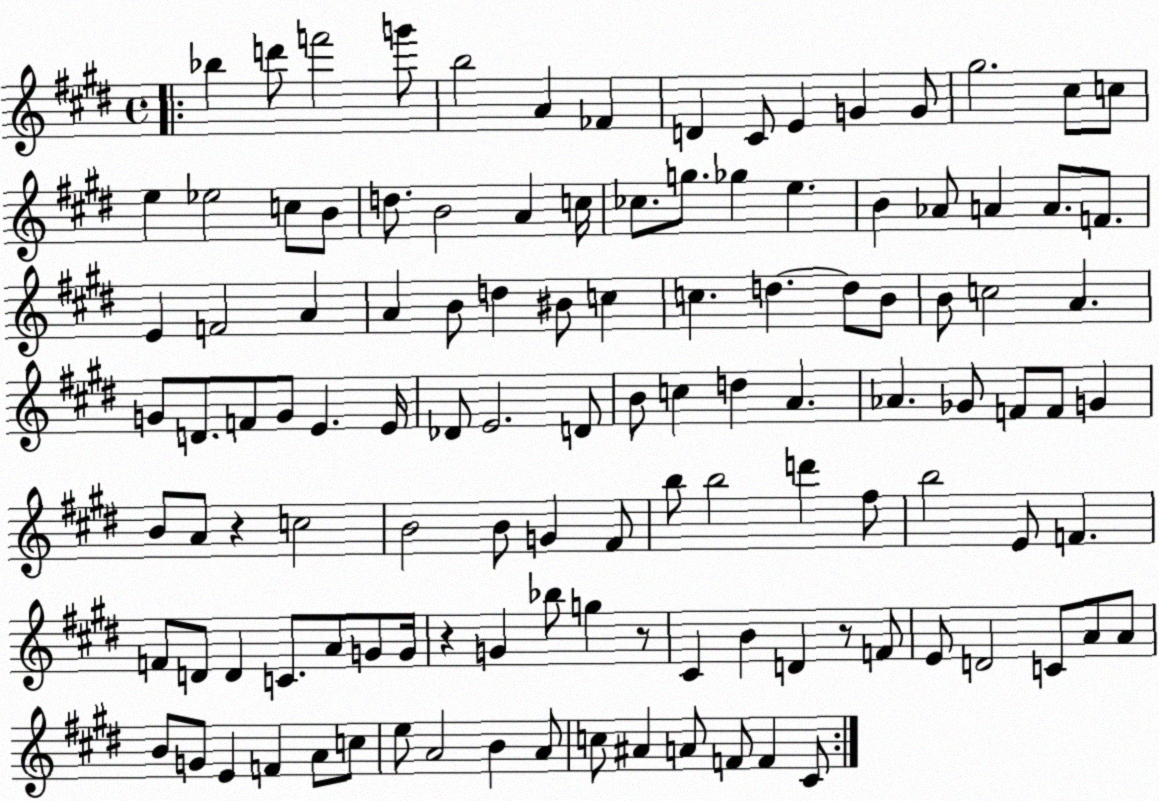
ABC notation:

X:1
T:
M:C
L:1/8
K:E
|: _b2 =d' =f'4 =g' | b4 A2 _F2 | =D2 C E2 =G2 =G | g6 c =c |
e2 _e4 =c B | =d3/2 B4 A2 =c/2 | _c3/2 =g3/2 _g2 e3 | B2 _A =A2 =A3/2 =F3/2 |
E2 =F4 A2 | A2 B =d2 ^B =c2 | =c3 =d3- =d B | B =c4 A3 |
=G =D3/2 =F =G E3 E/2 | _D E6 =D | B =c2 =d2 A3 | _A3 _G =F =F =G2 |
B A z2 =c4 | B4 B =G2 F | b b4 =d'2 f | b4 E =F3 |
=F =D =D2 =C3/2 A =G =G/2 | z2 =G2 _b =g2 z | C2 B2 =D2 z =F | E =D4 =C A A |
B =G E2 =F2 A =c | e A4 B2 A | =c ^A2 =A =F =F2 ^C :|